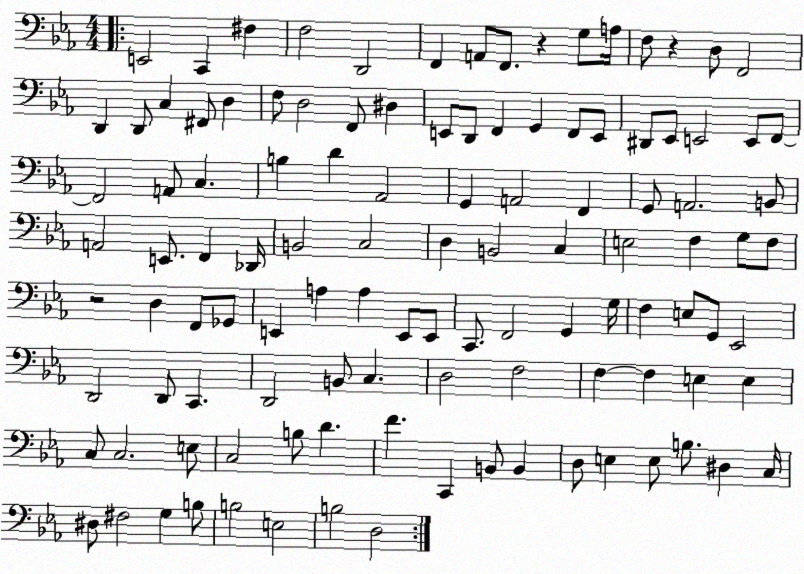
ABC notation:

X:1
T:
M:4/4
L:1/8
K:Eb clef=bass
|: =E,,4 C,,2 ^F,2 | F,4 D,,4 | F,,2 =A,, F,,3/2 z2 G, =A,/2 | F, z2 D, F,,4 |
D,,2 D,, C,2 ^F,, D,2 | F, D,4 F,, ^D,2 | =E,, D,, F,,2 G,,2 F,, =E,, | ^D,, E,, =E,,4 =E,, F,,- |
F,,4 =A,, C,3 | =B,2 D2 A,,4 | G,,2 =A,,4 F,,2 | G,, =A,,6 =B,, |
=A,,4 =E,,3/2 F,,2 _D,,/2 | =B,,4 C,4 | D,2 =B,,4 C,2 | =E,4 F,2 G, F, |
z4 D,2 F,, _G,, | =E,,2 =A,2 =A,2 =E,, =E,, | C,,3/2 F,,4 G,,2 G,/2 | F,2 =E, G,, _E,,4 |
D,,4 D,, C,,3 | D,,4 =B,, C,3 | D,4 F,4 | F,2- F,2 =E,2 =E,2 |
C, C,6 =E, | C,4 =B, D3 | F3 C,,2 =B,, =B,,2 | D, =E,2 =E, =B,3/2 ^D,2 C,/2 |
^D, ^F,4 G,2 =B, | =B,4 =E,4 | =B,4 D,4 :|